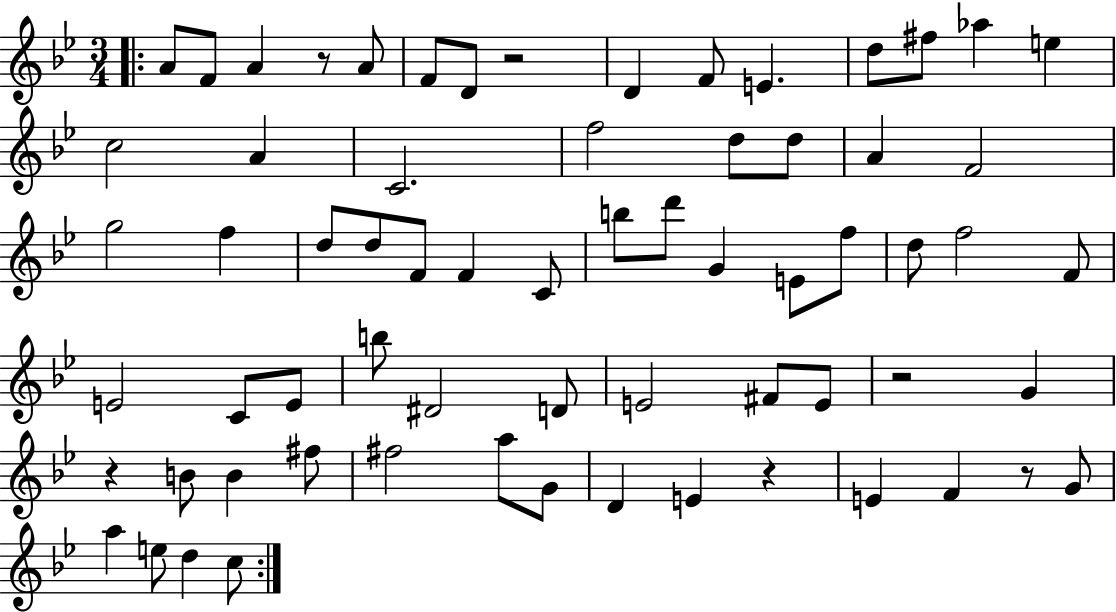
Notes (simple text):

A4/e F4/e A4/q R/e A4/e F4/e D4/e R/h D4/q F4/e E4/q. D5/e F#5/e Ab5/q E5/q C5/h A4/q C4/h. F5/h D5/e D5/e A4/q F4/h G5/h F5/q D5/e D5/e F4/e F4/q C4/e B5/e D6/e G4/q E4/e F5/e D5/e F5/h F4/e E4/h C4/e E4/e B5/e D#4/h D4/e E4/h F#4/e E4/e R/h G4/q R/q B4/e B4/q F#5/e F#5/h A5/e G4/e D4/q E4/q R/q E4/q F4/q R/e G4/e A5/q E5/e D5/q C5/e